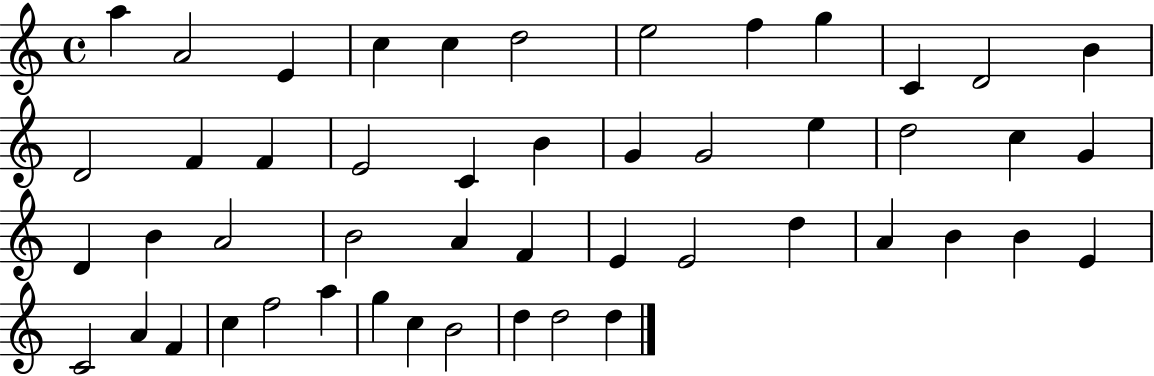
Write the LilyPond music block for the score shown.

{
  \clef treble
  \time 4/4
  \defaultTimeSignature
  \key c \major
  a''4 a'2 e'4 | c''4 c''4 d''2 | e''2 f''4 g''4 | c'4 d'2 b'4 | \break d'2 f'4 f'4 | e'2 c'4 b'4 | g'4 g'2 e''4 | d''2 c''4 g'4 | \break d'4 b'4 a'2 | b'2 a'4 f'4 | e'4 e'2 d''4 | a'4 b'4 b'4 e'4 | \break c'2 a'4 f'4 | c''4 f''2 a''4 | g''4 c''4 b'2 | d''4 d''2 d''4 | \break \bar "|."
}